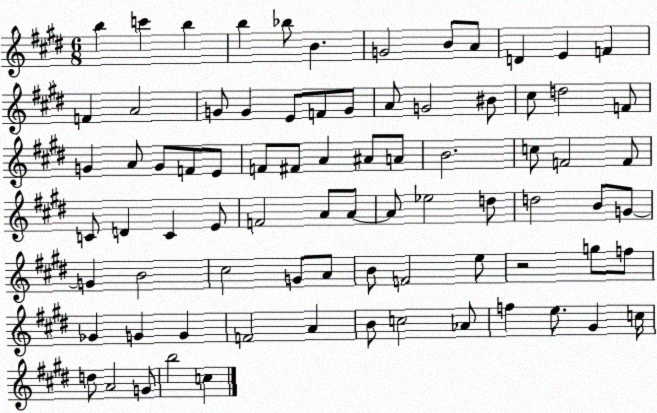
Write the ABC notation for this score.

X:1
T:
M:6/8
L:1/8
K:E
b2 =c'2 b2 | b2 _b =B3 | =G4 B A | =D2 E2 =F2 |
=F2 A4 | =G =G2 E =F =G | A =G4 ^B | c =d4 =F |
=G2 A =G =F E | =F ^F A2 ^A =A | B6 | =c =F4 =F |
=C =D2 =C2 E | =F4 A A- | A _e4 =d | =d4 B =G- |
=G2 B4 | c4 =G A | B =F4 e | z4 =g =f |
_G2 =G2 =G2 | =F4 A2 | B =c4 _A | =f2 e3/2 G2 =c/2 |
=d A4 =G | b4 =c2 |]